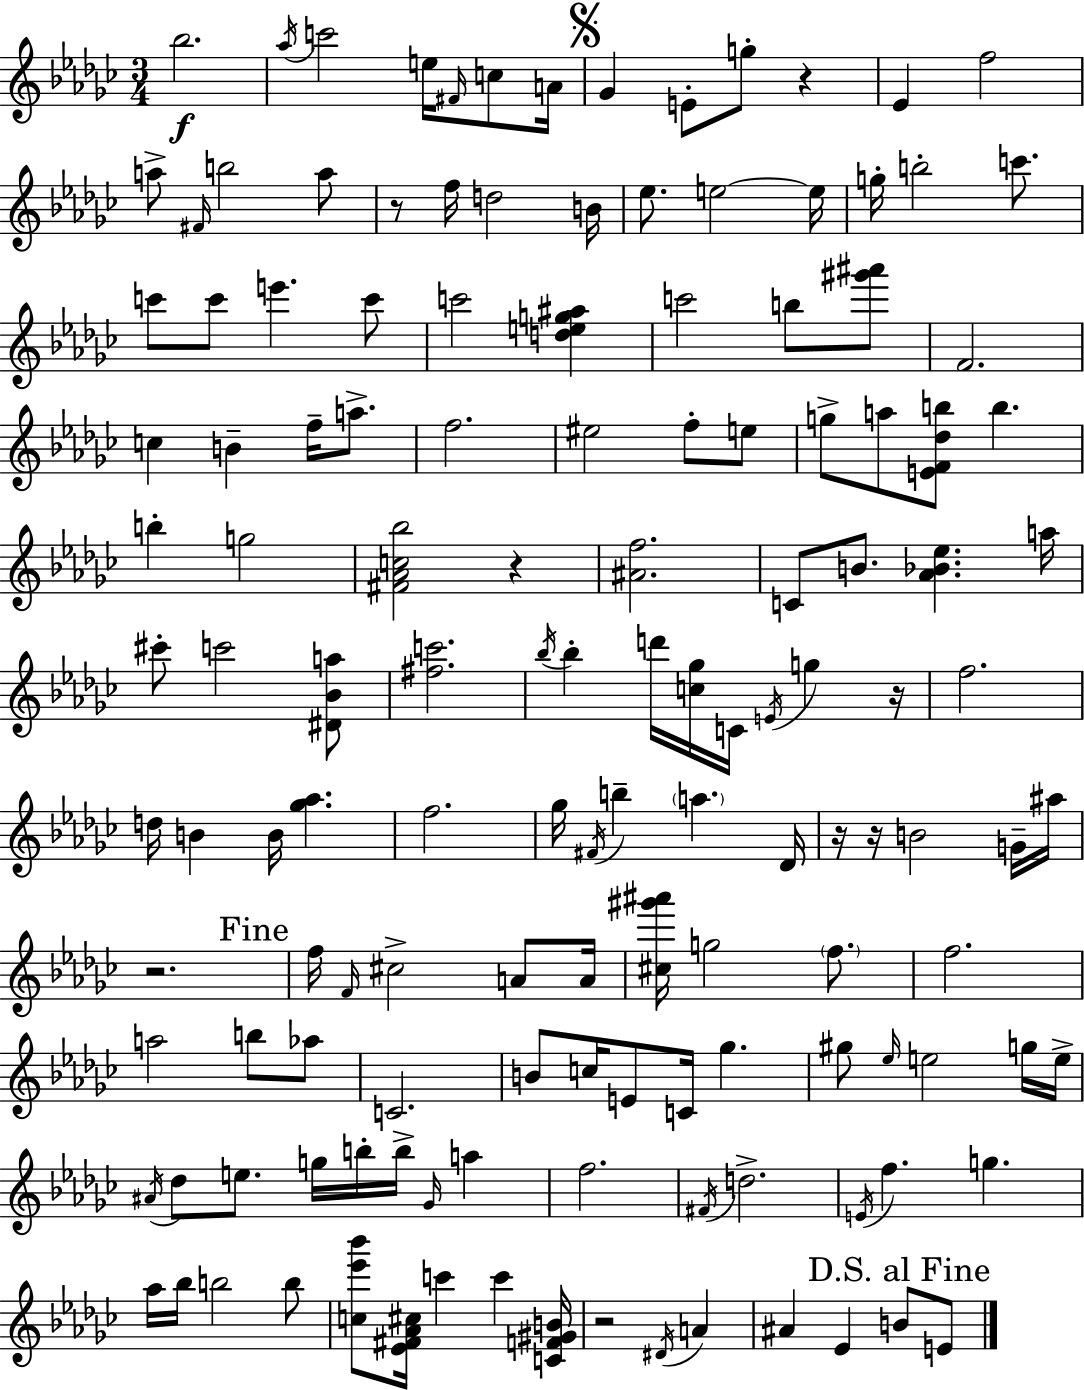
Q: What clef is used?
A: treble